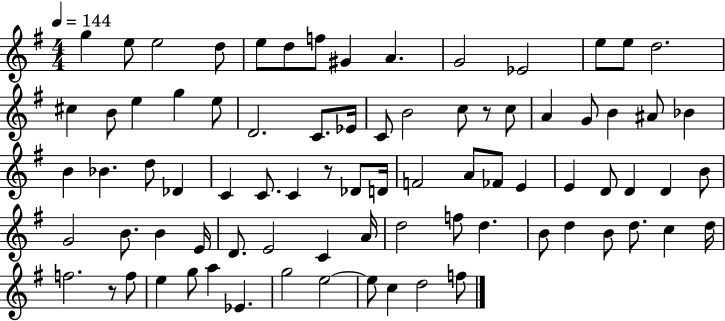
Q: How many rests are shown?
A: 3